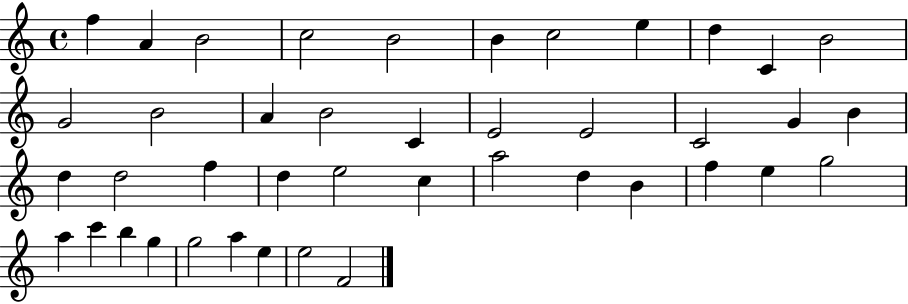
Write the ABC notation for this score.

X:1
T:
M:C
L:1/8
K:C
f2 A2 B4 | c4 B4 | B2 c4 e2 | d2 C2 B4 |
G4 B4 | A2 B4 C2 | E4 E4 | C4 G2 B2 |
d2 d4 f2 | d2 e4 c2 | a4 d2 B2 | f2 e2 g4 |
a2 c'2 b2 g2 | g4 a2 e2 | e4 F4 |]